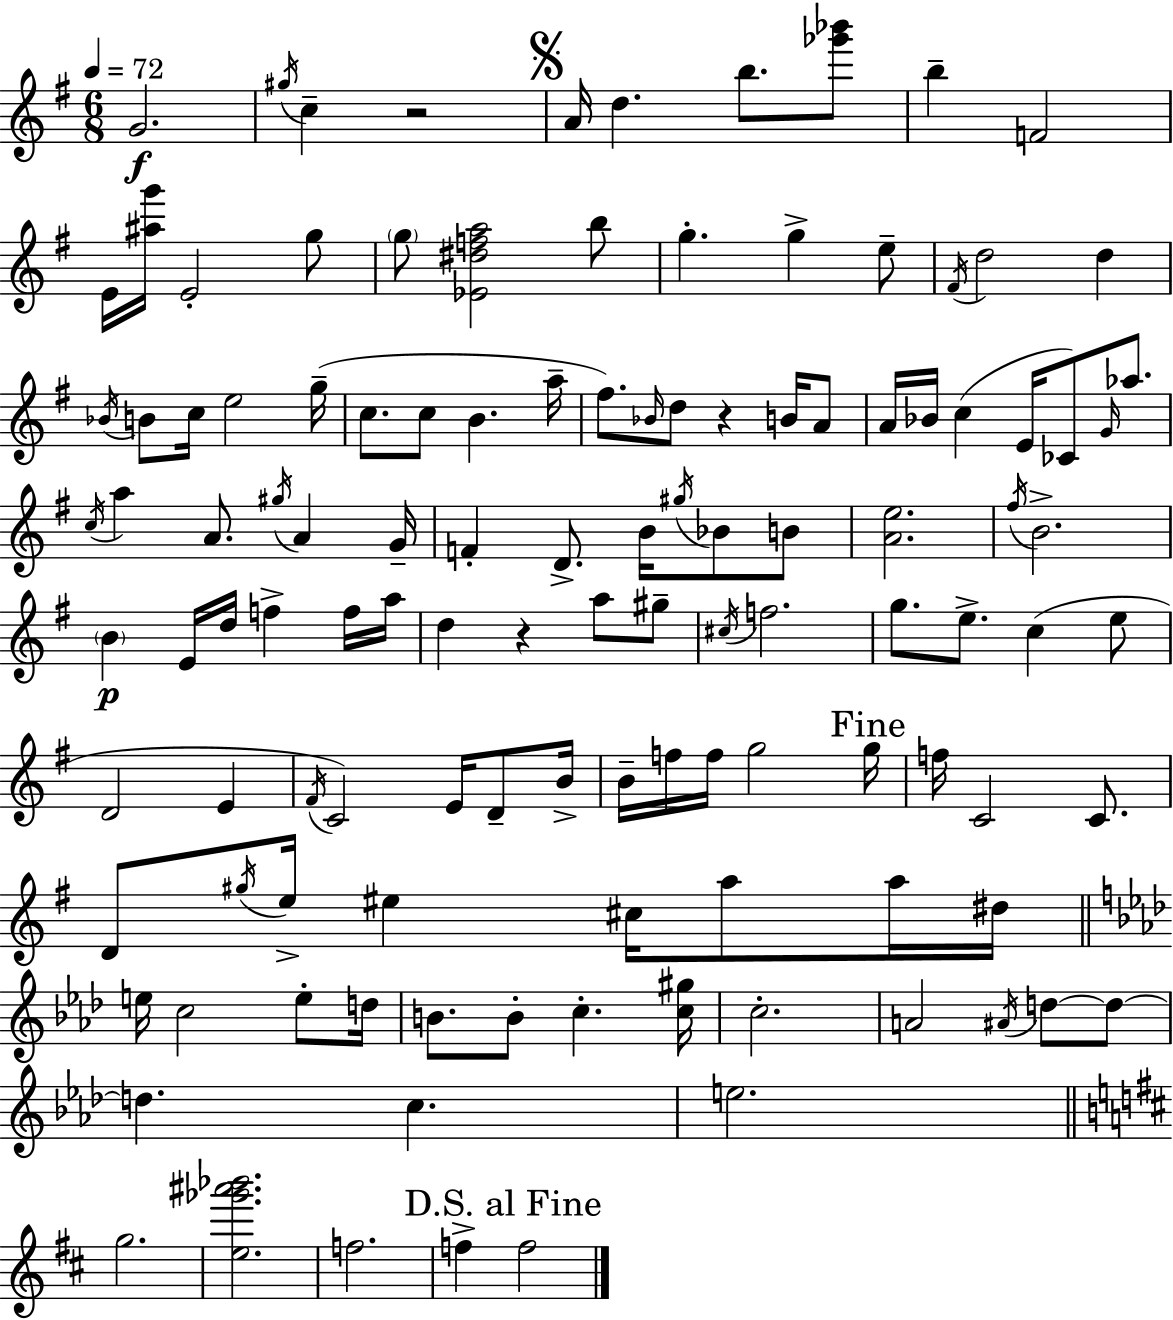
G4/h. {G#5/s} C5/q R/h A4/s D5/q. B5/e. [Gb6,Bb6]/e B5/q F4/h E4/s [A#5,G6]/s E4/h G5/e G5/e [Eb4,D#5,F5,A5]/h B5/e G5/q. G5/q E5/e {F#4/s} D5/h D5/q {Bb4/s} B4/e C5/s E5/h G5/s C5/e. C5/e B4/q. A5/s F#5/e. {Bb4/s} D5/e R/q B4/s A4/e A4/s Bb4/s C5/q E4/s Cb4/e {G4/s} Ab5/e. {C5/s} A5/q A4/e. {G#5/s} A4/q G4/s F4/q D4/e. B4/s {G#5/s} Bb4/e B4/e [A4,E5]/h. {F#5/s} B4/h. B4/q E4/s D5/s F5/q F5/s A5/s D5/q R/q A5/e G#5/e {C#5/s} F5/h. G5/e. E5/e. C5/q E5/e D4/h E4/q {F#4/s} C4/h E4/s D4/e B4/s B4/s F5/s F5/s G5/h G5/s F5/s C4/h C4/e. D4/e {G#5/s} E5/s E#5/q C#5/s A5/e A5/s D#5/s E5/s C5/h E5/e D5/s B4/e. B4/e C5/q. [C5,G#5]/s C5/h. A4/h {A#4/s} D5/e D5/e D5/q. C5/q. E5/h. G5/h. [E5,Gb6,A#6,Bb6]/h. F5/h. F5/q F5/h